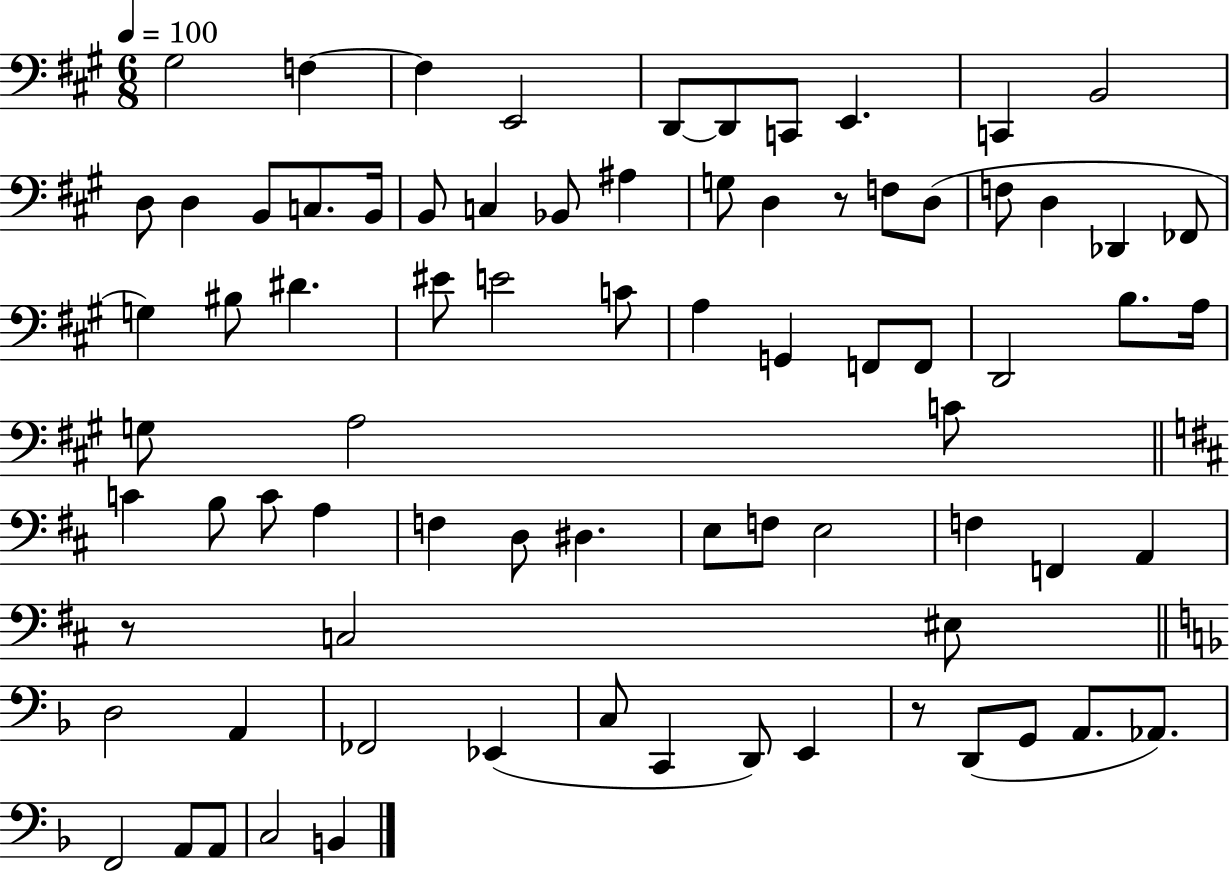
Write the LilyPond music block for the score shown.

{
  \clef bass
  \numericTimeSignature
  \time 6/8
  \key a \major
  \tempo 4 = 100
  gis2 f4~ | f4 e,2 | d,8~ d,8 c,8 e,4. | c,4 b,2 | \break d8 d4 b,8 c8. b,16 | b,8 c4 bes,8 ais4 | g8 d4 r8 f8 d8( | f8 d4 des,4 fes,8 | \break g4) bis8 dis'4. | eis'8 e'2 c'8 | a4 g,4 f,8 f,8 | d,2 b8. a16 | \break g8 a2 c'8 | \bar "||" \break \key b \minor c'4 b8 c'8 a4 | f4 d8 dis4. | e8 f8 e2 | f4 f,4 a,4 | \break r8 c2 eis8 | \bar "||" \break \key f \major d2 a,4 | fes,2 ees,4( | c8 c,4 d,8) e,4 | r8 d,8( g,8 a,8. aes,8.) | \break f,2 a,8 a,8 | c2 b,4 | \bar "|."
}